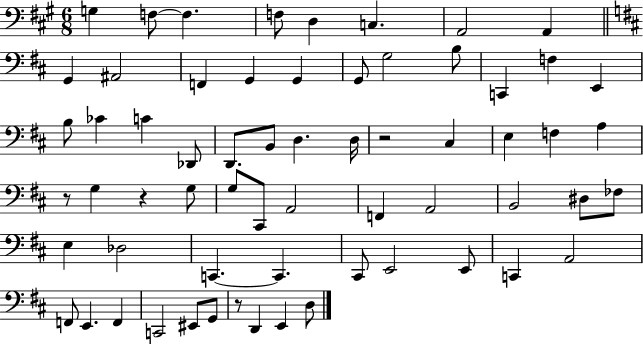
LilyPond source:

{
  \clef bass
  \numericTimeSignature
  \time 6/8
  \key a \major
  g4 f8~ f4. | f8 d4 c4. | a,2 a,4 | \bar "||" \break \key d \major g,4 ais,2 | f,4 g,4 g,4 | g,8 g2 b8 | c,4 f4 e,4 | \break b8 ces'4 c'4 des,8 | d,8. b,8 d4. d16 | r2 cis4 | e4 f4 a4 | \break r8 g4 r4 g8 | g8 cis,8 a,2 | f,4 a,2 | b,2 dis8 fes8 | \break e4 des2 | c,4.~ c,4. | cis,8 e,2 e,8 | c,4 a,2 | \break f,8 e,4. f,4 | c,2 eis,8 g,8 | r8 d,4 e,4 d8 | \bar "|."
}